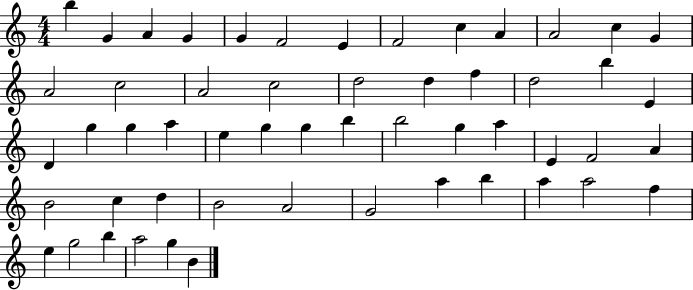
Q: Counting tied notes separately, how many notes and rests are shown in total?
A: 54